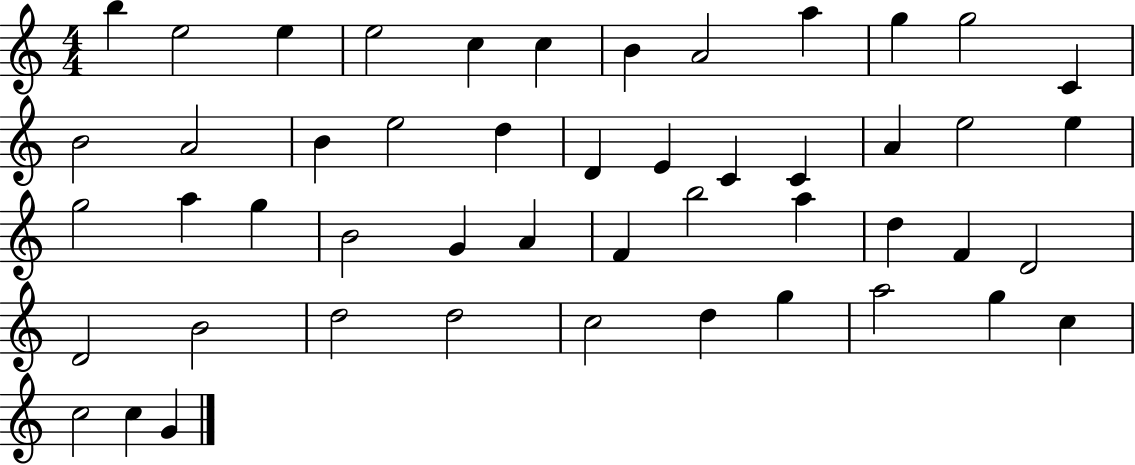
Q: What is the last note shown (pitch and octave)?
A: G4